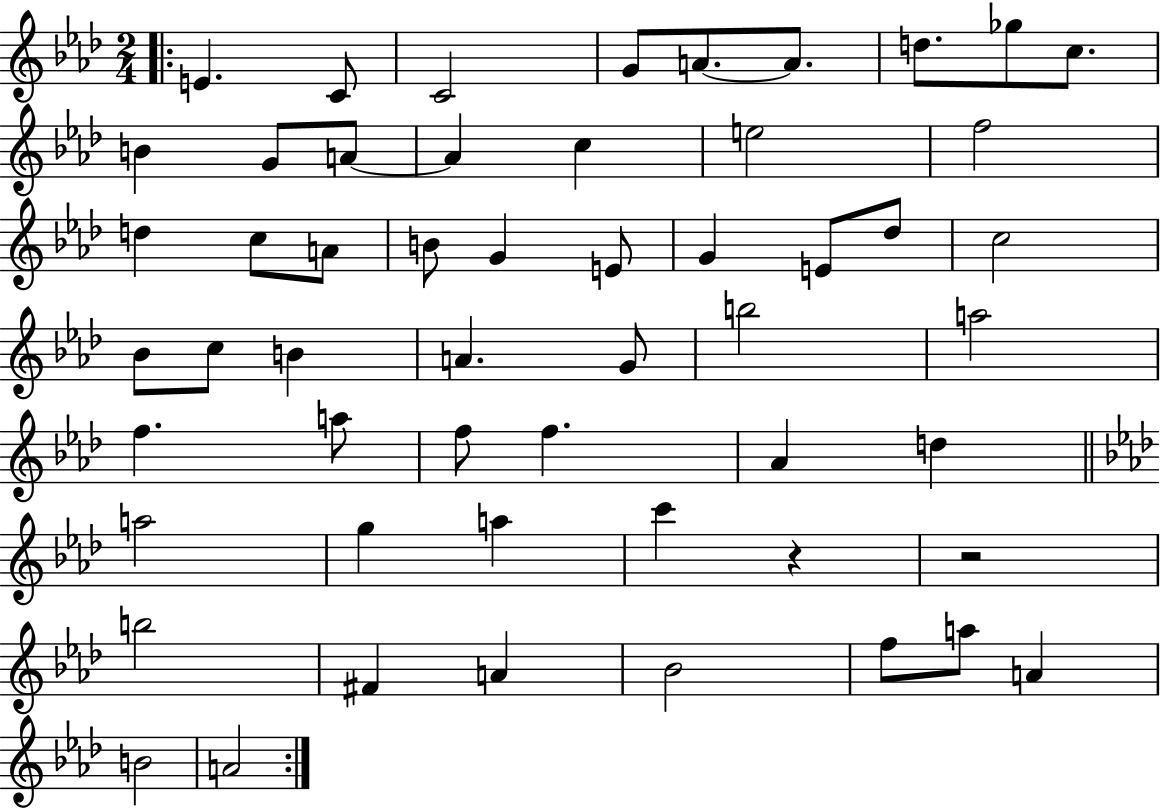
X:1
T:
M:2/4
L:1/8
K:Ab
|: =E3 C | C4 | G =A3/2- =A3/2 | =d3/2 _g c3/2 |
=B2 G =A- | =A2 c2 | =e4 | f4 |
=d2 c =A | =B G2 =E | G2 =E d | c4 |
B c =B2 | =A3 G | =b4 | =a4 |
f3 =a | f f3 | A2 =d2 ||
K:Fm
=a4 | g2 =a2 | c'2 z2 | z4 |
=b4 | ^F2 =A2 | B4 | f =a =A2 |
=B4 | =A4 :|